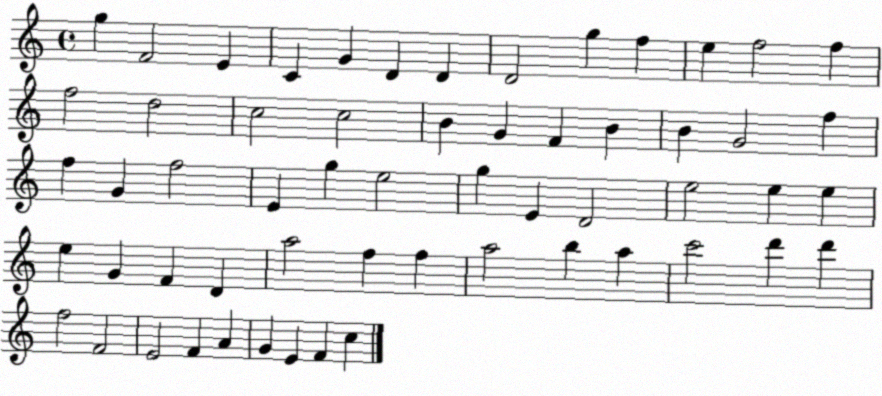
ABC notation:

X:1
T:
M:C
L:1/8
K:C
g2 F4 E2 | C2 G2 D2 D2 | D4 g2 f2 | e2 f4 f2 |
f4 d4 | c4 c4 | B2 G2 F2 B2 | B2 G4 f2 |
f2 G2 f4 | E2 g2 e4 | g2 E2 D4 | e4 e2 e2 |
e2 G2 F2 D2 | a4 f2 f2 | a4 b2 a2 | c'4 d'2 d'2 |
f4 F4 | E4 F2 A2 | G2 E2 F2 c2 |]